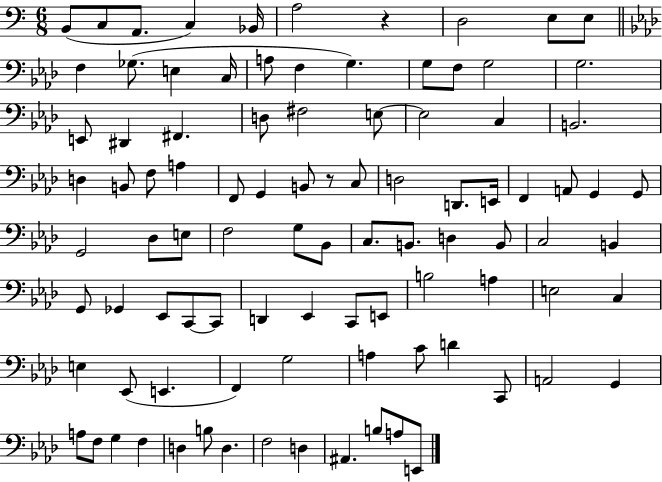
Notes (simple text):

B2/e C3/e A2/e. C3/q Bb2/s A3/h R/q D3/h E3/e E3/e F3/q Gb3/e. E3/q C3/s A3/e F3/q G3/q. G3/e F3/e G3/h G3/h. E2/e D#2/q F#2/q. D3/e F#3/h E3/e E3/h C3/q B2/h. D3/q B2/e F3/e A3/q F2/e G2/q B2/e R/e C3/e D3/h D2/e. E2/s F2/q A2/e G2/q G2/e G2/h Db3/e E3/e F3/h G3/e Bb2/e C3/e. B2/e. D3/q B2/e C3/h B2/q G2/e Gb2/q Eb2/e C2/e C2/e D2/q Eb2/q C2/e E2/e B3/h A3/q E3/h C3/q E3/q Eb2/e E2/q. F2/q G3/h A3/q C4/e D4/q C2/e A2/h G2/q A3/e F3/e G3/q F3/q D3/q B3/e D3/q. F3/h D3/q A#2/q. B3/e A3/e E2/e